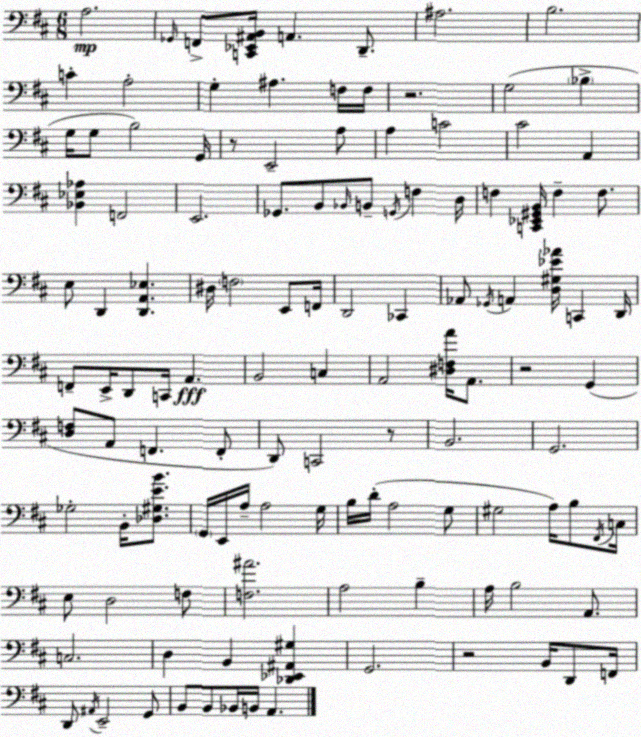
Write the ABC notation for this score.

X:1
T:
M:6/8
L:1/8
K:D clef=bass
!mp!A,6 | {_G,,/2} !accent!=F,, [=C,,_E,,^A,,B,,]/2 =A,,3 !tenuto!D,,3/2 | ^A,6 | B,6 |
.=C2 .A,4 | .G,2 ^A,3 =F,/2 =F,/2 | z6 | (G,4 !accent!_B,2 |
G,/2 G, B,4) G,,/2 | z !tenuto!E,,4 A, | A,2 =C4 | C4 A,,2 |
[_B,,_E,_A,]2 =F,,4 | E,,6 | _G,,3/2 B,, {_B,,/2} !tenuto!=B,, {/=G,,/2} =F,2 D,/2 | =F,2 [=C,,_E,,^G,,B,,]/2 !tenuto!=F,2 =F,3/2 |
E, D,,2 [D,,A,,_E,]3 | ^D,/2 =F,4 E,, =F,,/2 | D,,4 _C,,2 | _A,, {/_G,,/2} =A,,2 [D,^G,_E_A]/2 =C,,2 D,,/2 |
!tenuto!=F,, !accent!E,,/2 D,, =C,,/2 !fff!A,,3 | B,,4 =C,2 | A,,4 [^D,=F,A]/2 A,,3/2 | z4 (G,,2 |
[D,=F,] A,, =F,,3 .=F,, | D,,) =C,,4 z | B,,6 | G,,6 |
._G,4 .B,,/2 [_D,^G,EB]3/2 | G,,/2 E,,/2 !tenuto!A,/2 A,4 G,/2 | B,/2 (.D/2 A,4 G, | ^G,4 A,/2) B, {/F,,/2} =C,/2 |
E, D,4 =F, | [=F,^A]6 | A,4 !tenuto!B,2 | A,/2 B,4 A,,3/2 |
=C,6 | D,2 B,,2 [_D,,_E,,^A,,^G,]2 | G,,6 | z4 B,,/2 D,, =F,,/2 |
D,, {/^A,,/2} !tenuto!E,,4 G,, | B,, B,, _B,,/2 =B,,/2 A,,3 |]